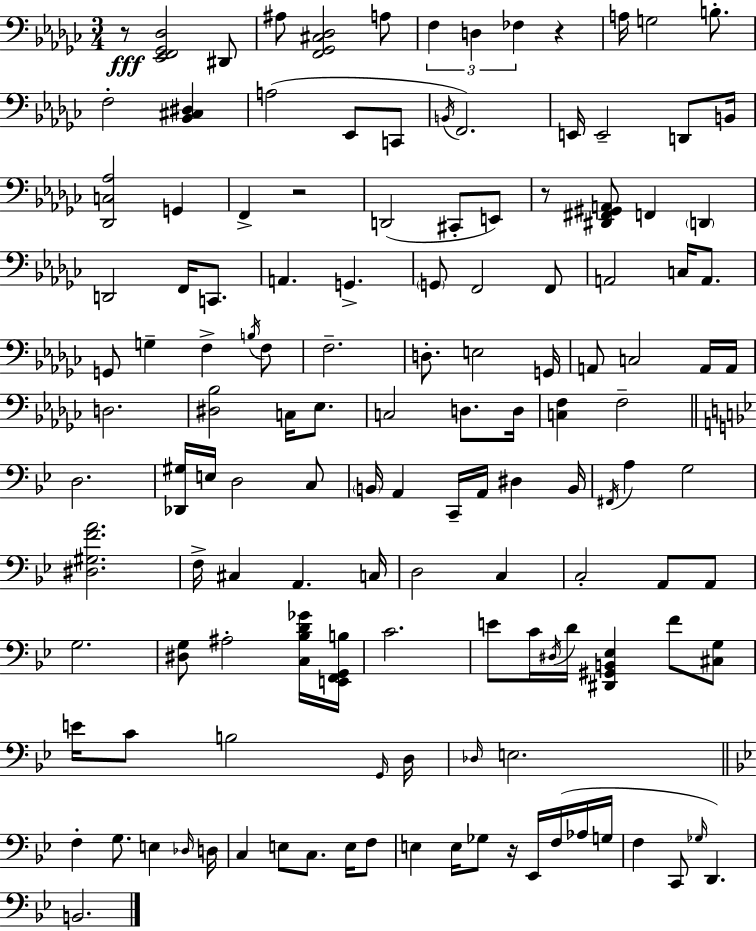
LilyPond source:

{
  \clef bass
  \numericTimeSignature
  \time 3/4
  \key ees \minor
  r8\fff <ees, f, ges, des>2 dis,8 | ais8 <f, ges, cis des>2 a8 | \tuplet 3/2 { f4 d4 fes4 } r4 | a16 g2 b8.-. | \break f2-. <bes, cis dis>4 | a2( ees,8 c,8 | \acciaccatura { b,16 } f,2.) | e,16 e,2-- d,8 b,16 | \break <des, c aes>2 g,4 | f,4-> r2 | d,2( cis,8-. e,8) | r8 <dis, fis, gis, a,>8 f,4 \parenthesize d,4 | \break d,2 f,16 c,8. | a,4. g,4.-> | \parenthesize g,8 f,2 f,8 | a,2 c16 a,8. | \break g,8 g4-- f4-> \acciaccatura { b16 } f8 | f2.-- | d8.-. e2 g,16 | a,8 c2 a,16 a,16 | \break d2. | <dis bes>2 c16 ees8. | c2 d8. d16 | <c f>4 f2-- | \break \bar "||" \break \key bes \major d2. | <des, gis>16 e16 d2 c8 | \parenthesize b,16 a,4 c,16-- a,16 dis4 b,16 | \acciaccatura { fis,16 } a4 g2 | \break <dis gis f' a'>2. | f16-> cis4 a,4. c16 | d2 c4 | c2-. a,8 a,8 | \break g2. | <dis g>8 ais2-. <c bes d' ges'>16 <e, f, g, b>16 | c'2. | e'8 c'16 \acciaccatura { dis16 } d'16 <dis, gis, b, ees>4 f'8 <cis g>8 | \break e'16 c'8 b2 \grace { g,16 } d16 | \grace { des16 } e2. | \bar "||" \break \key bes \major f4-. g8. e4 \grace { des16 } d16 | c4 e8 c8. e16 f8 | e4 e16 ges8 r16 ees,16 f16( aes16 g16 | f4 c,8 \grace { ges16 }) d,4. | \break b,2. | \bar "|."
}